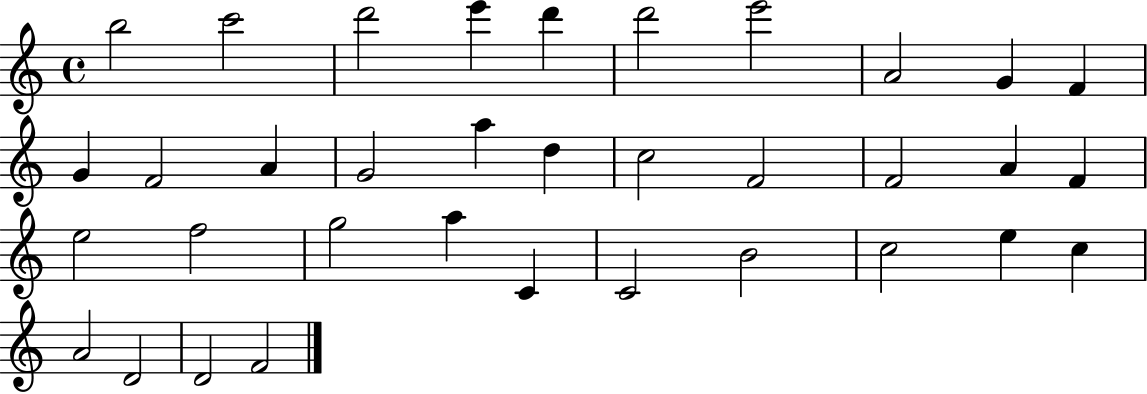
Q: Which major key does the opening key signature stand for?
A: C major